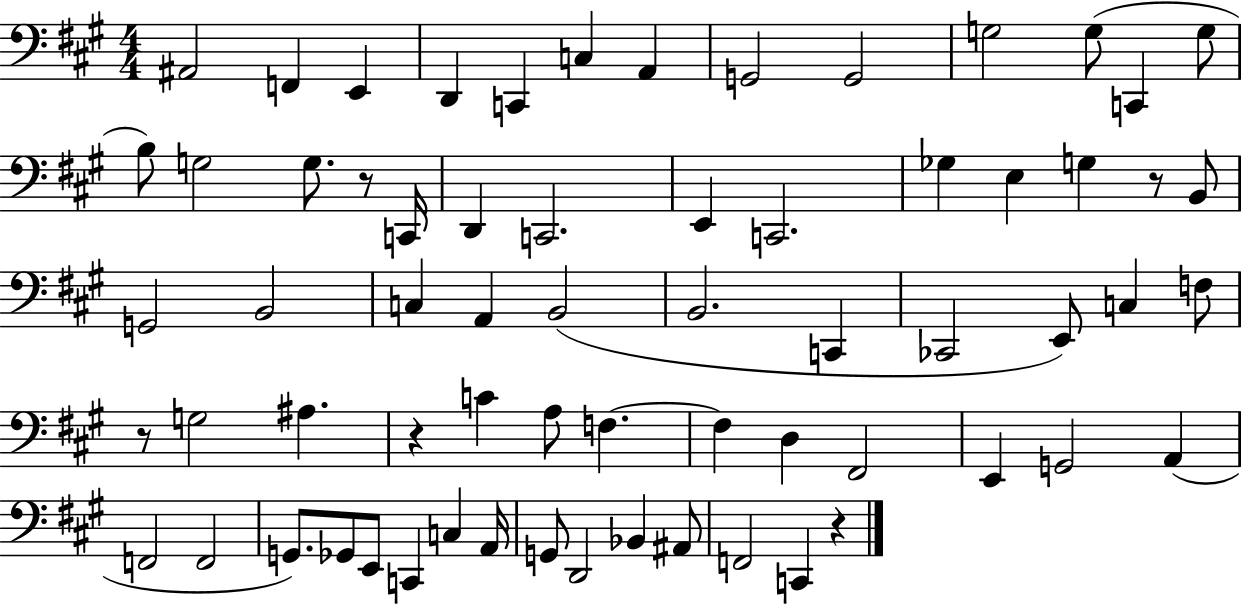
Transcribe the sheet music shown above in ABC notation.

X:1
T:
M:4/4
L:1/8
K:A clef=bass
^A,,4 =F,,2 E,,2 | D,,2 =C,,2 =C,2 A,,2 | =G,,4 =G,,4 | =G,4 (=G, =C,,2 =G, |
B,) =G,4 =G,3/2 z =C,,/2 | D,,2 =C,,6 | E,,2 =C,,6 | _G,2 E,2 =G,2 z B,, |
=G,,4 B,,4 | =C,2 A,,2 (B,,4 | B,,6 =C,,2 | _C,,4 E,,) =C,2 =F, |
z =G,4 ^A,3 | z2 =C2 A, =F,3- | =F,2 D,2 ^F,,4 | E,,2 =G,,4 (A,,2 |
=F,,4 =F,,4 | =G,,3/2) _G,, E,, =C,,2 =C,2 A,,/2 | =G,, D,,4 _B,,2 ^A,, | =F,,4 =C,,2 z2 |]